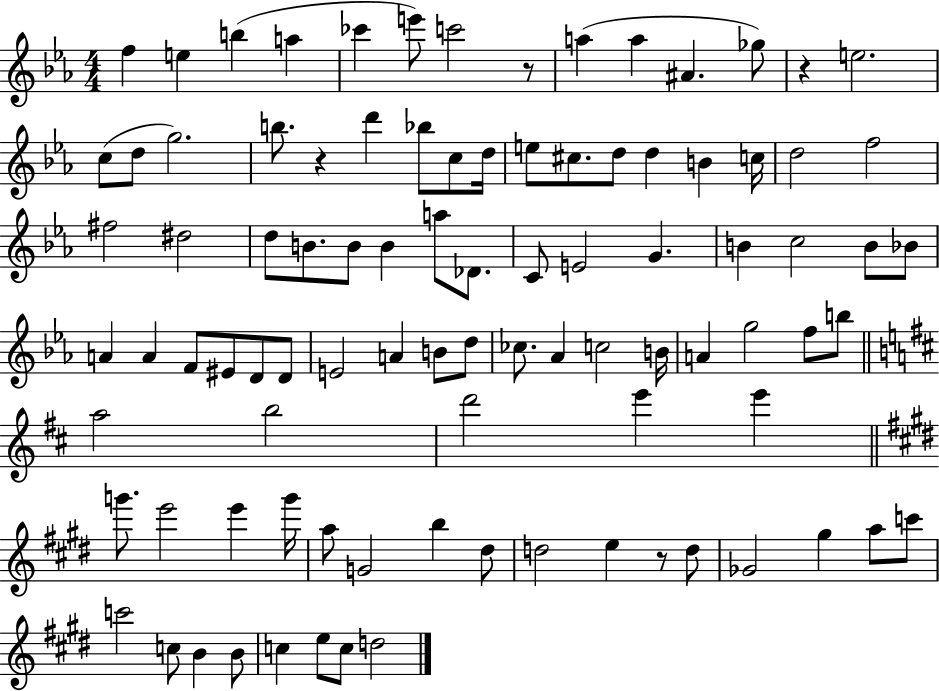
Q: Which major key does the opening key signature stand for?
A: Eb major